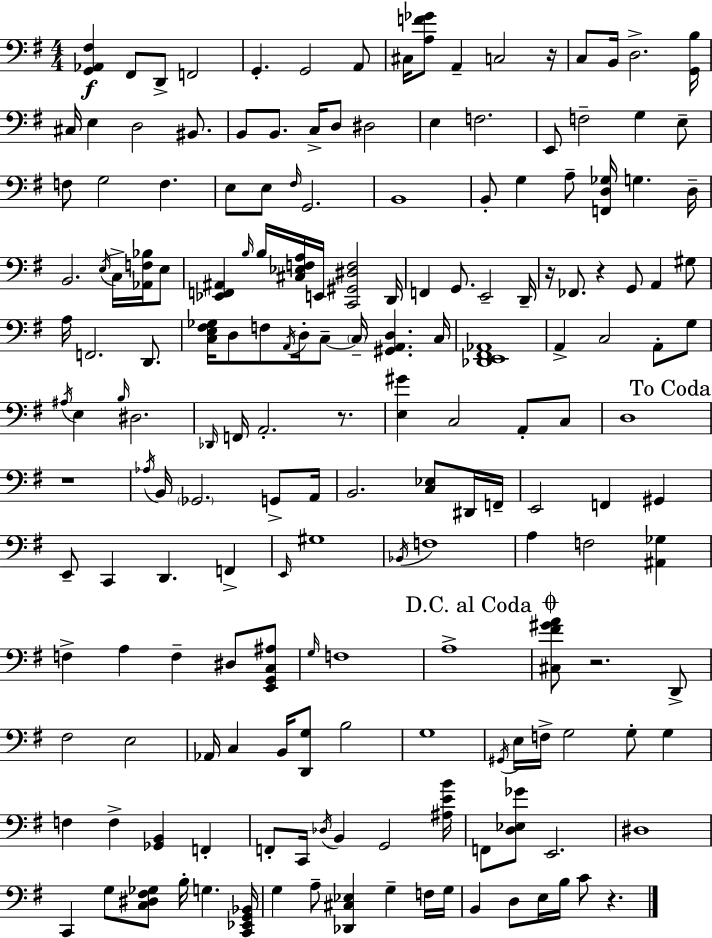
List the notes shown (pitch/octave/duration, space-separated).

[G2,Ab2,F#3]/q F#2/e D2/e F2/h G2/q. G2/h A2/e C#3/s [A3,F4,Gb4]/e A2/q C3/h R/s C3/e B2/s D3/h. [G2,B3]/s C#3/s E3/q D3/h B#2/e. B2/e B2/e. C3/s D3/e D#3/h E3/q F3/h. E2/e F3/h G3/q E3/e F3/e G3/h F3/q. E3/e E3/e {F#3/s} G2/h. B2/w B2/e G3/q A3/e [F2,D3,Gb3]/s G3/q. D3/s B2/h. {E3/s} C3/s [Ab2,F3,Bb3]/s E3/e [Eb2,F2,A#2]/q {B3/s} B3/s [C#3,Eb3,F3,A3]/s E2/s [C2,G#2,D#3,F3]/h D2/s F2/q G2/e. E2/h D2/s R/s Fb2/e. R/q G2/e A2/q G#3/e A3/s F2/h. D2/e. [C3,E3,F#3,Gb3]/s D3/e F3/e {A2/s} D3/s C3/e C3/s [G#2,A2,D3]/q. C3/s [Db2,E2,F#2,Ab2]/w A2/q C3/h A2/e G3/e {A#3/s} E3/q {B3/s} D#3/h. {Db2/s} F2/s A2/h. R/e. [E3,G#4]/q C3/h A2/e C3/e D3/w R/w {Ab3/s} B2/s Gb2/h. G2/e A2/s B2/h. [C3,Eb3]/e D#2/s F2/s E2/h F2/q G#2/q E2/e C2/q D2/q. F2/q {E2/s} G#3/w {Bb2/s} F3/w A3/q F3/h [A#2,Gb3]/q F3/q A3/q F3/q D#3/e [E2,G2,C3,A#3]/e {G3/s} F3/w A3/w [C#3,F#4,G#4,A4]/e R/h. D2/e F#3/h E3/h Ab2/s C3/q B2/s [D2,G3]/e B3/h G3/w {G#2/s} E3/s F3/s G3/h G3/e G3/q F3/q F3/q [Gb2,B2]/q F2/q F2/e C2/s {Db3/s} B2/q G2/h [A#3,E4,B4]/s F2/e [D3,Eb3,Gb4]/e E2/h. D#3/w C2/q G3/e [C3,D#3,F#3,Gb3]/e B3/s G3/q. [C2,Eb2,G2,Bb2]/s G3/q A3/e [Db2,C#3,Eb3]/q G3/q F3/s G3/s B2/q D3/e E3/s B3/s C4/e R/q.